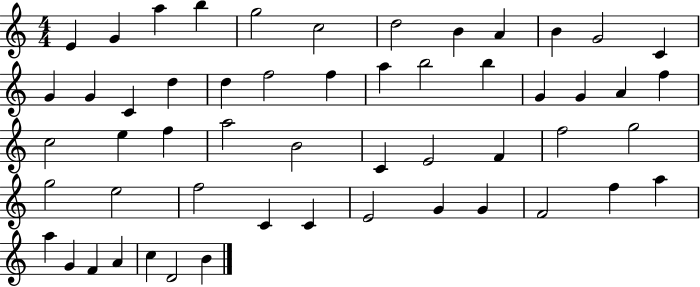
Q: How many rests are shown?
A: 0